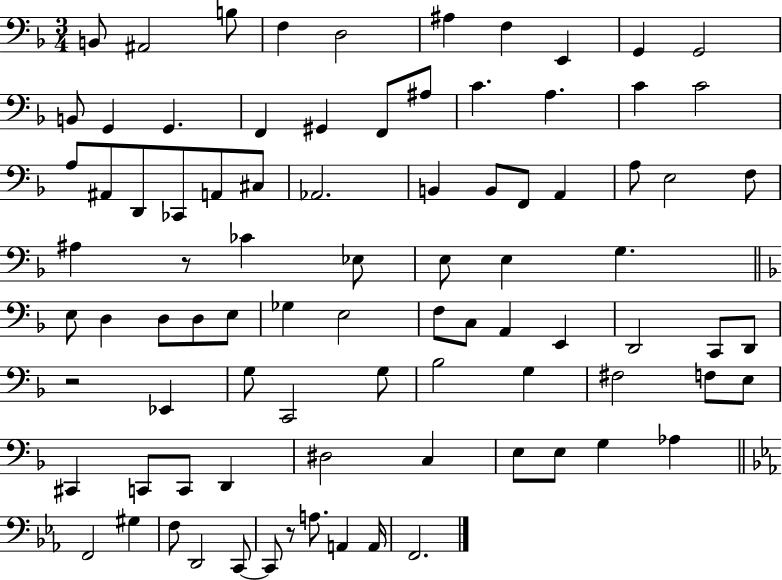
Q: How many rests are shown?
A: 3